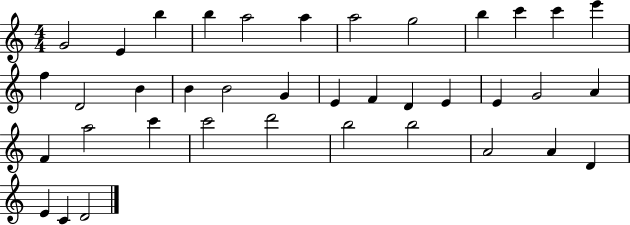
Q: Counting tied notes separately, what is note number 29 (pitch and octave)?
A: C6